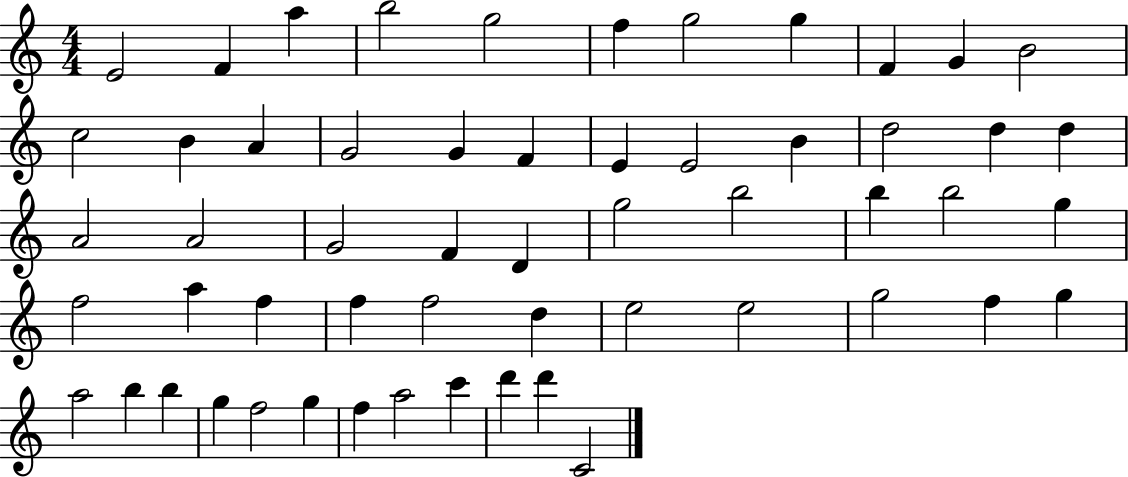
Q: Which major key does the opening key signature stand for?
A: C major